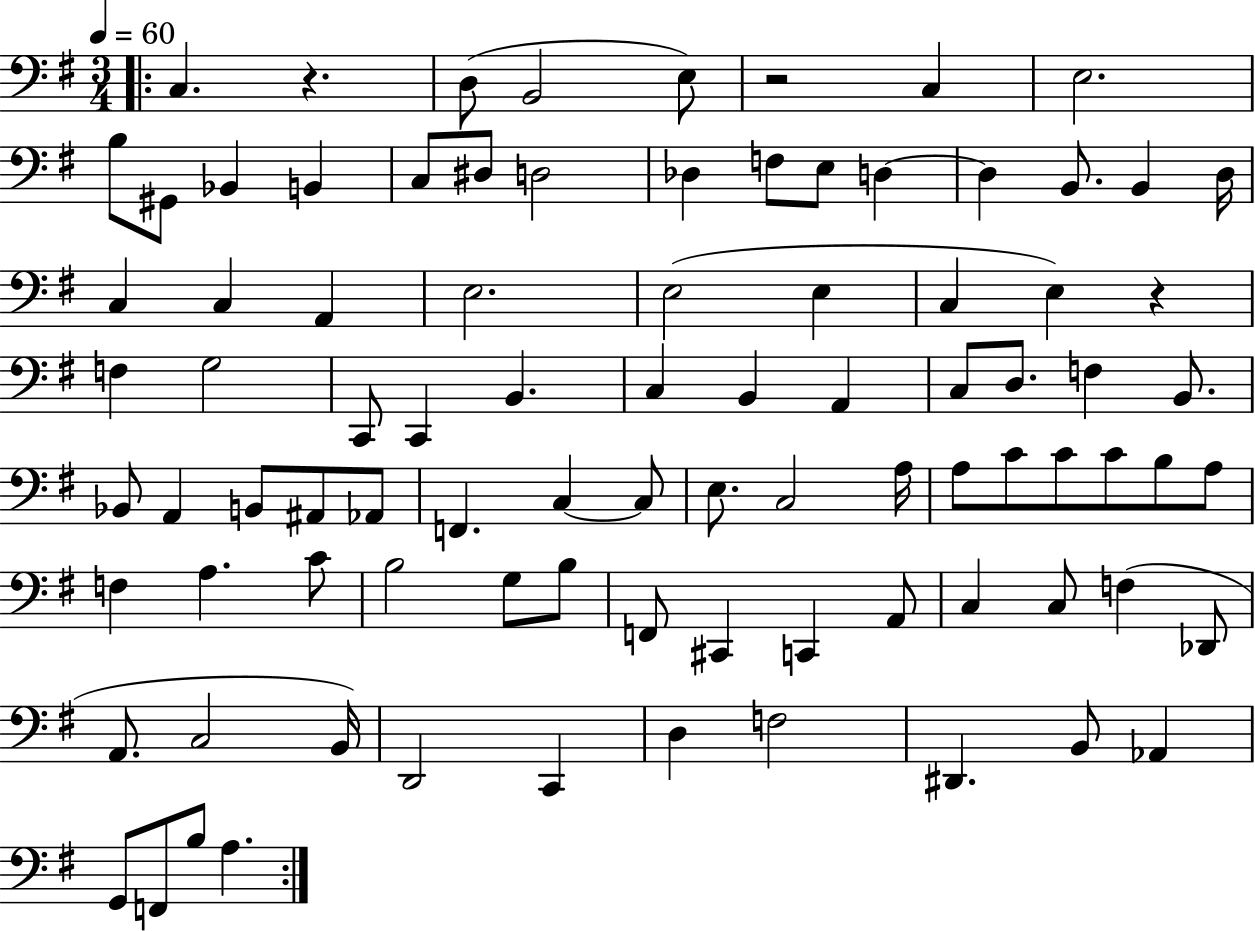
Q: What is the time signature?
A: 3/4